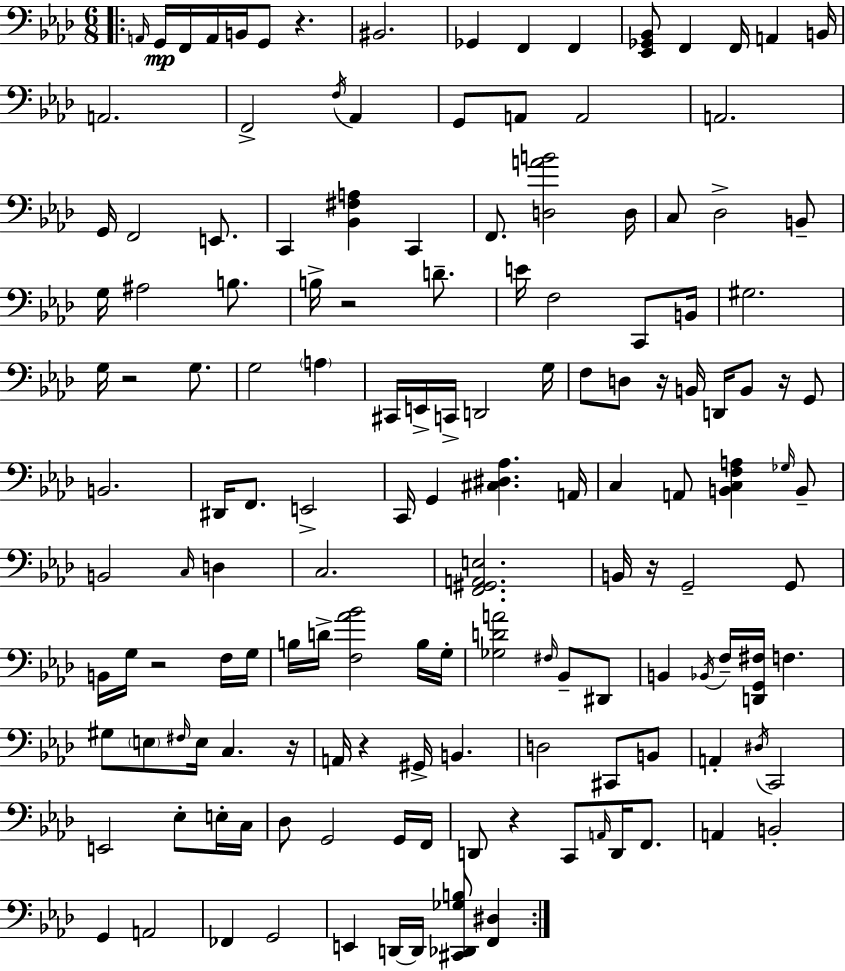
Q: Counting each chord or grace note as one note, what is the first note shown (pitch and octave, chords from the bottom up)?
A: A2